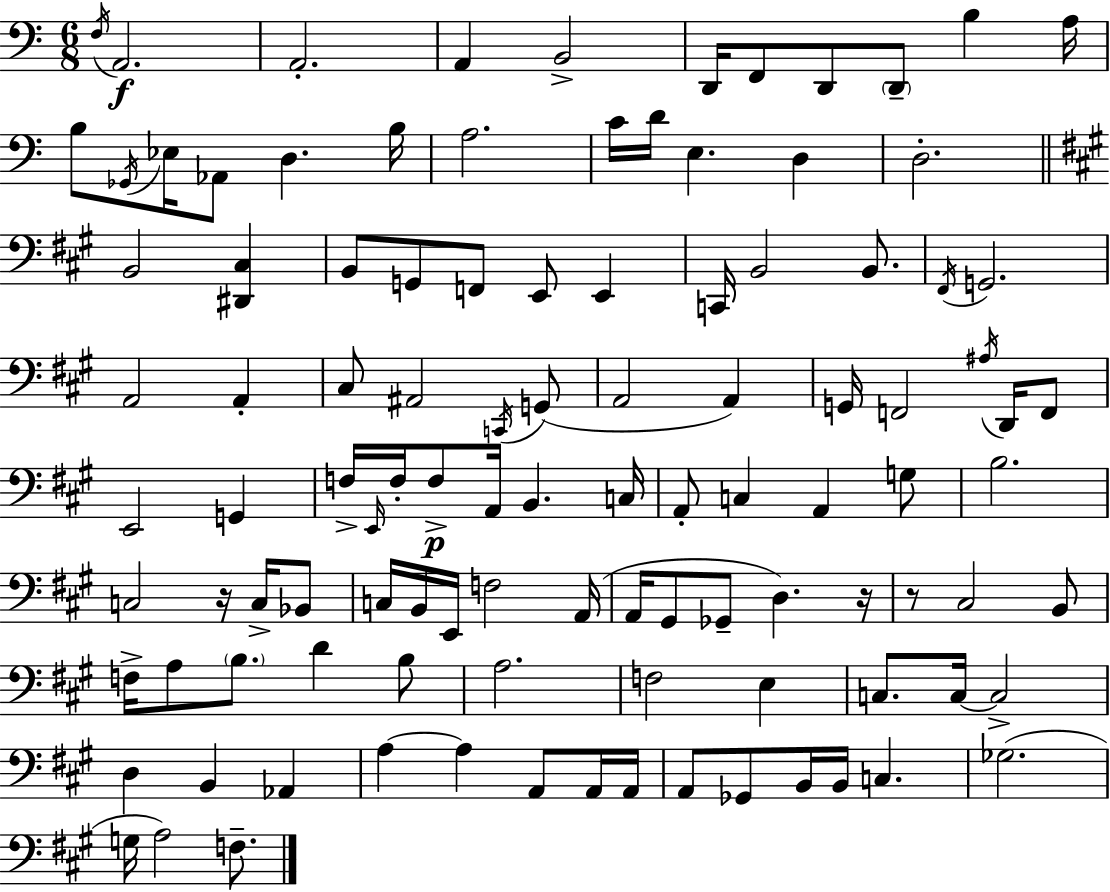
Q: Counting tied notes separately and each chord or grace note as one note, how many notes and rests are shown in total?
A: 107